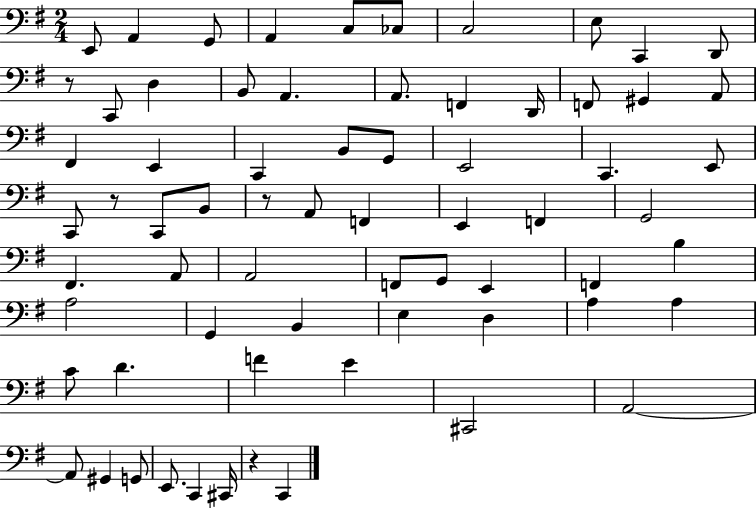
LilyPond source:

{
  \clef bass
  \numericTimeSignature
  \time 2/4
  \key g \major
  e,8 a,4 g,8 | a,4 c8 ces8 | c2 | e8 c,4 d,8 | \break r8 c,8 d4 | b,8 a,4. | a,8. f,4 d,16 | f,8 gis,4 a,8 | \break fis,4 e,4 | c,4 b,8 g,8 | e,2 | c,4. e,8 | \break c,8 r8 c,8 b,8 | r8 a,8 f,4 | e,4 f,4 | g,2 | \break fis,4. a,8 | a,2 | f,8 g,8 e,4 | f,4 b4 | \break a2 | g,4 b,4 | e4 d4 | a4 a4 | \break c'8 d'4. | f'4 e'4 | cis,2 | a,2~ | \break a,8 gis,4 g,8 | e,8. c,4 cis,16 | r4 c,4 | \bar "|."
}